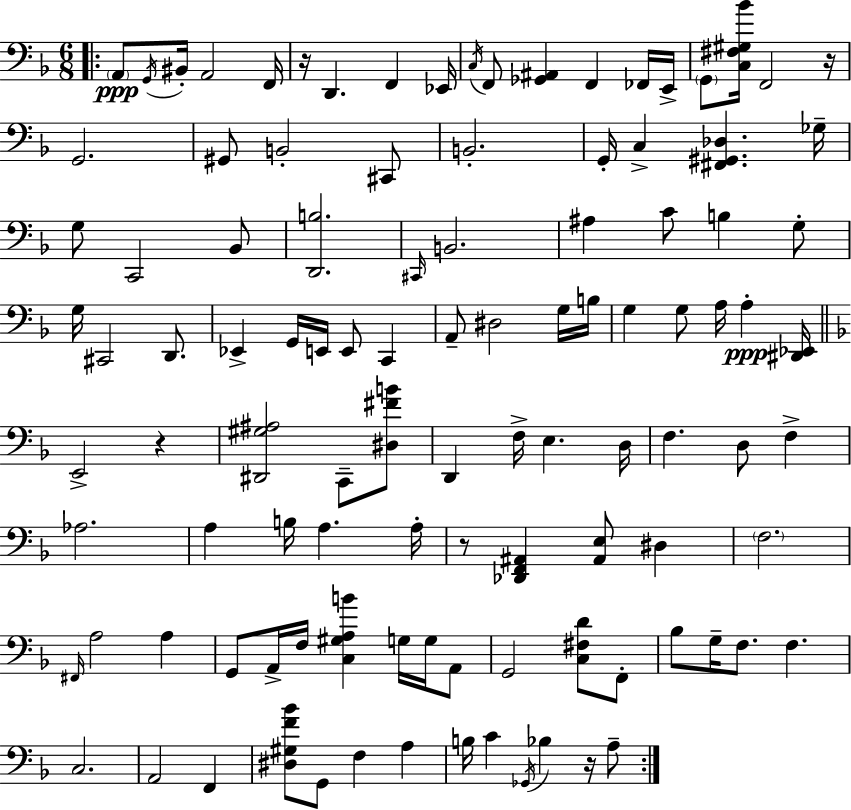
A2/e {G2/s} B#2/s A2/h F2/s R/s D2/q. F2/q Eb2/s {C3/s} F2/e [Gb2,A#2]/q F2/q Fb2/s E2/s G2/e [C3,F#3,G#3,Bb4]/s F2/h R/s G2/h. G#2/e B2/h C#2/e B2/h. G2/s C3/q [F#2,G#2,Db3]/q. Gb3/s G3/e C2/h Bb2/e [D2,B3]/h. {C#2/s} B2/h. A#3/q C4/e B3/q G3/e G3/s C#2/h D2/e. Eb2/q G2/s E2/s E2/e C2/q A2/e D#3/h G3/s B3/s G3/q G3/e A3/s A3/q [D#2,Eb2]/s E2/h R/q [D#2,G#3,A#3]/h C2/e [D#3,F#4,B4]/e D2/q F3/s E3/q. D3/s F3/q. D3/e F3/q Ab3/h. A3/q B3/s A3/q. A3/s R/e [Db2,F2,A#2]/q [A#2,E3]/e D#3/q F3/h. {F#2/s} A3/h A3/q G2/e A2/s F3/s [C3,G#3,A3,B4]/q G3/s G3/s A2/e G2/h [C3,F#3,D4]/e F2/e Bb3/e G3/s F3/e. F3/q. C3/h. A2/h F2/q [D#3,G#3,F4,Bb4]/e G2/e F3/q A3/q B3/s C4/q {Gb2/s} Bb3/q R/s A3/e